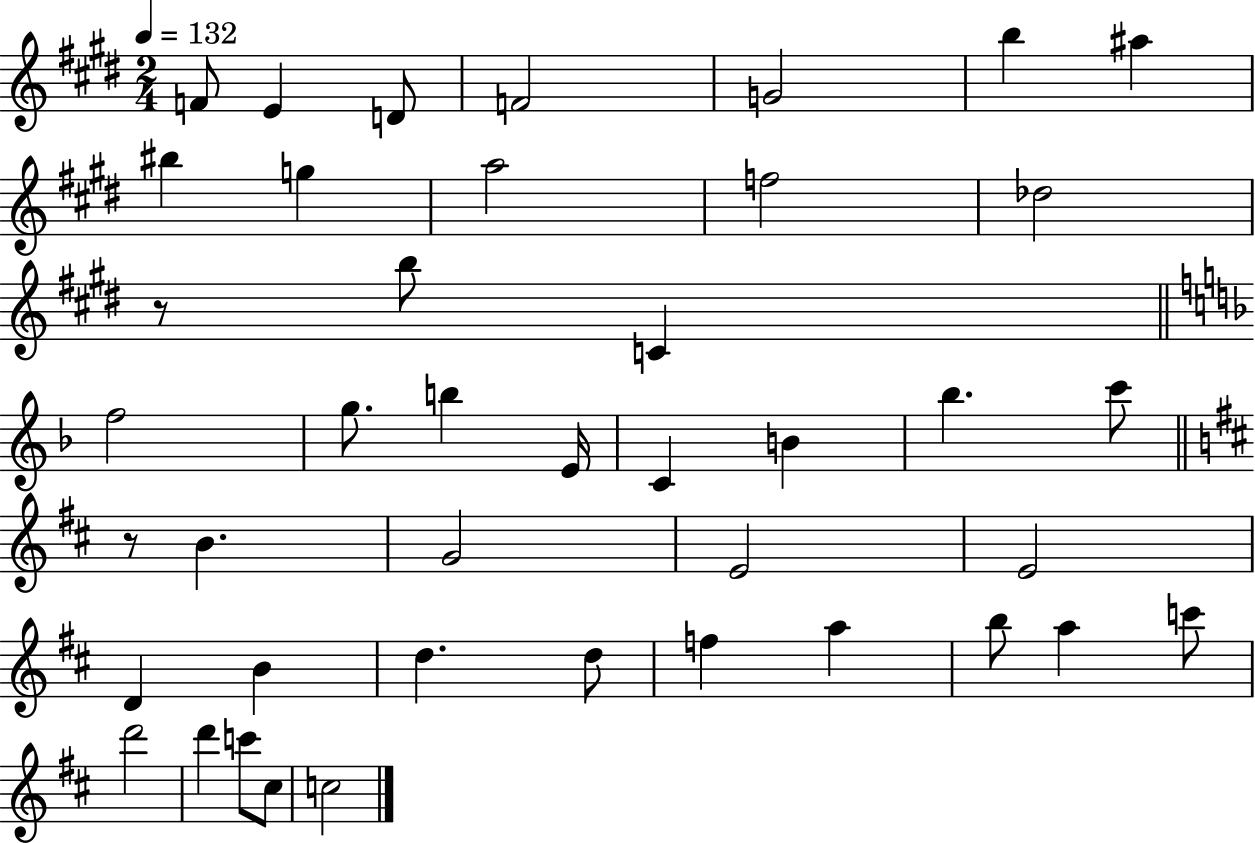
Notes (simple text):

F4/e E4/q D4/e F4/h G4/h B5/q A#5/q B#5/q G5/q A5/h F5/h Db5/h R/e B5/e C4/q F5/h G5/e. B5/q E4/s C4/q B4/q Bb5/q. C6/e R/e B4/q. G4/h E4/h E4/h D4/q B4/q D5/q. D5/e F5/q A5/q B5/e A5/q C6/e D6/h D6/q C6/e C#5/e C5/h